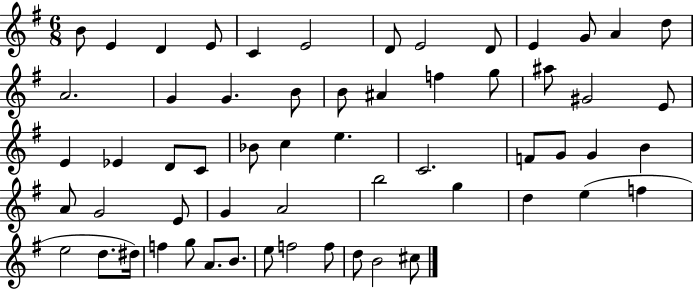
{
  \clef treble
  \numericTimeSignature
  \time 6/8
  \key g \major
  b'8 e'4 d'4 e'8 | c'4 e'2 | d'8 e'2 d'8 | e'4 g'8 a'4 d''8 | \break a'2. | g'4 g'4. b'8 | b'8 ais'4 f''4 g''8 | ais''8 gis'2 e'8 | \break e'4 ees'4 d'8 c'8 | bes'8 c''4 e''4. | c'2. | f'8 g'8 g'4 b'4 | \break a'8 g'2 e'8 | g'4 a'2 | b''2 g''4 | d''4 e''4( f''4 | \break e''2 d''8. dis''16) | f''4 g''8 a'8. b'8. | e''8 f''2 f''8 | d''8 b'2 cis''8 | \break \bar "|."
}